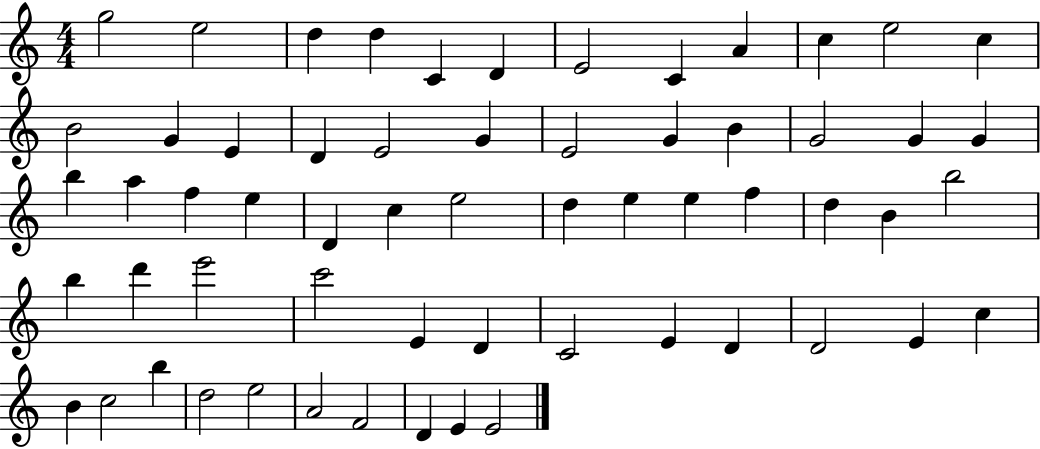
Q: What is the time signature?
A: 4/4